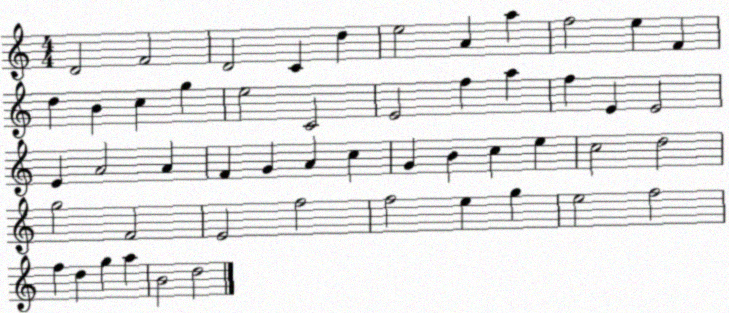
X:1
T:
M:4/4
L:1/8
K:C
D4 F4 | D4 C2 d2 | e4 A2 a2 | f4 e2 F2 |
d2 B2 c2 g2 | e4 C4 | E4 f2 a2 | f2 E2 E4 |
E2 A4 A2 | F2 G2 A2 c2 | G2 B2 c2 e2 | c4 d4 |
g4 F4 | E4 f4 | f4 e2 g2 | e4 f4 |
f2 d2 g2 a2 | B4 d4 |]